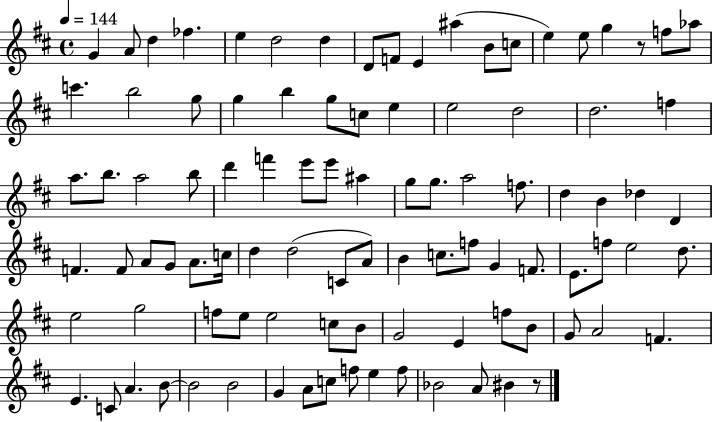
G4/q A4/e D5/q Fb5/q. E5/q D5/h D5/q D4/e F4/e E4/q A#5/q B4/e C5/e E5/q E5/e G5/q R/e F5/e Ab5/e C6/q. B5/h G5/e G5/q B5/q G5/e C5/e E5/q E5/h D5/h D5/h. F5/q A5/e. B5/e. A5/h B5/e D6/q F6/q E6/e E6/e A#5/q G5/e G5/e. A5/h F5/e. D5/q B4/q Db5/q D4/q F4/q. F4/e A4/e G4/e A4/e. C5/s D5/q D5/h C4/e A4/e B4/q C5/e. F5/e G4/q F4/e. E4/e. F5/e E5/h D5/e. E5/h G5/h F5/e E5/e E5/h C5/e B4/e G4/h E4/q F5/e B4/e G4/e A4/h F4/q. E4/q. C4/e A4/q. B4/e B4/h B4/h G4/q A4/e C5/e F5/e E5/q F5/e Bb4/h A4/e B#4/q R/e